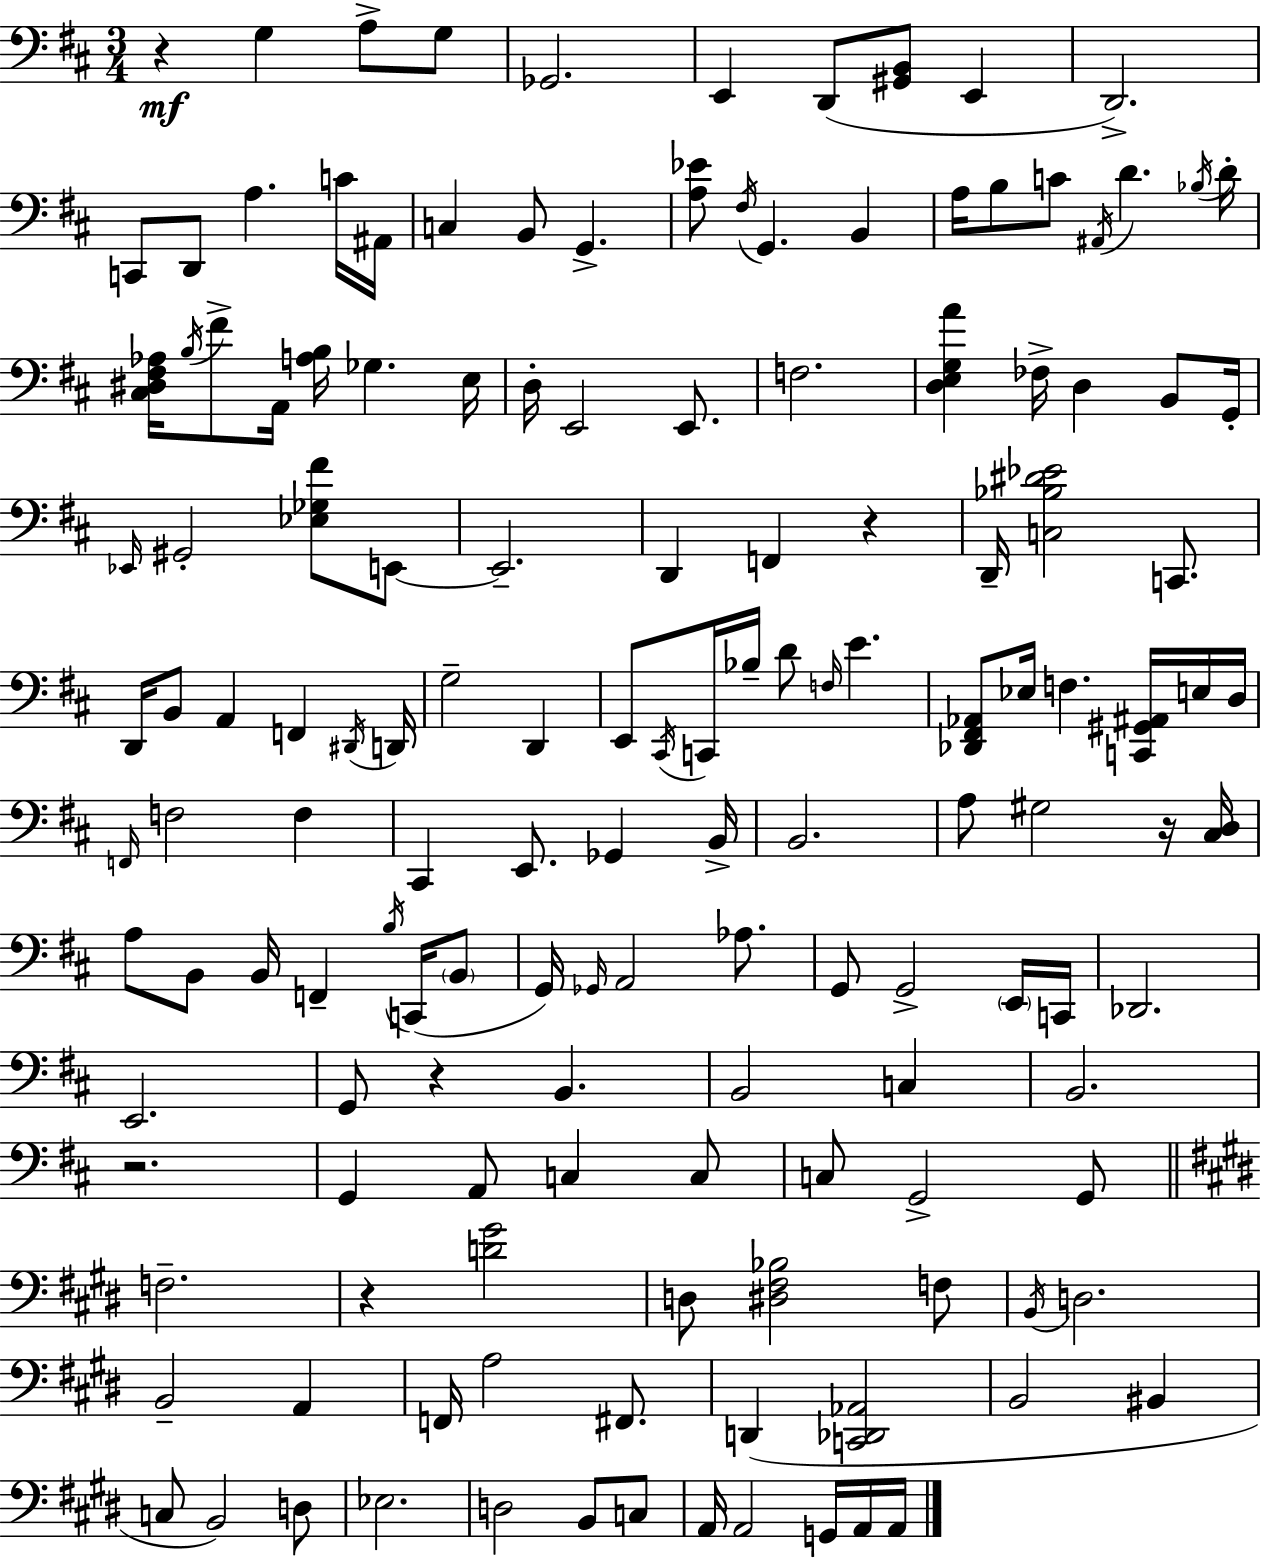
R/q G3/q A3/e G3/e Gb2/h. E2/q D2/e [G#2,B2]/e E2/q D2/h. C2/e D2/e A3/q. C4/s A#2/s C3/q B2/e G2/q. [A3,Eb4]/e {F#3/s} G2/q. B2/q A3/s B3/e C4/e {A#2/s} D4/q. {Bb3/s} D4/s [C#3,D#3,F#3,Ab3]/s {B3/s} F#4/e A2/s [A3,B3]/s Gb3/q. E3/s D3/s E2/h E2/e. F3/h. [D3,E3,G3,A4]/q Fb3/s D3/q B2/e G2/s {Eb2/s} G#2/h [Eb3,Gb3,F#4]/e E2/e E2/h. D2/q F2/q R/q D2/s [C3,Bb3,D#4,Eb4]/h C2/e. D2/s B2/e A2/q F2/q {D#2/s} D2/s G3/h D2/q E2/e {C#2/s} C2/s Bb3/s D4/e {F3/s} E4/q. [Db2,F#2,Ab2]/e Eb3/s F3/q. [C2,G#2,A#2]/s E3/s D3/s {F2/s} F3/h F3/q C#2/q E2/e. Gb2/q B2/s B2/h. A3/e G#3/h R/s [C#3,D3]/s A3/e B2/e B2/s F2/q {B3/s} C2/s B2/e G2/s {Gb2/s} A2/h Ab3/e. G2/e G2/h E2/s C2/s Db2/h. E2/h. G2/e R/q B2/q. B2/h C3/q B2/h. R/h. G2/q A2/e C3/q C3/e C3/e G2/h G2/e F3/h. R/q [D4,G#4]/h D3/e [D#3,F#3,Bb3]/h F3/e {B2/s} D3/h. B2/h A2/q F2/s A3/h F#2/e. D2/q [C2,Db2,Ab2]/h B2/h B#2/q C3/e B2/h D3/e Eb3/h. D3/h B2/e C3/e A2/s A2/h G2/s A2/s A2/s